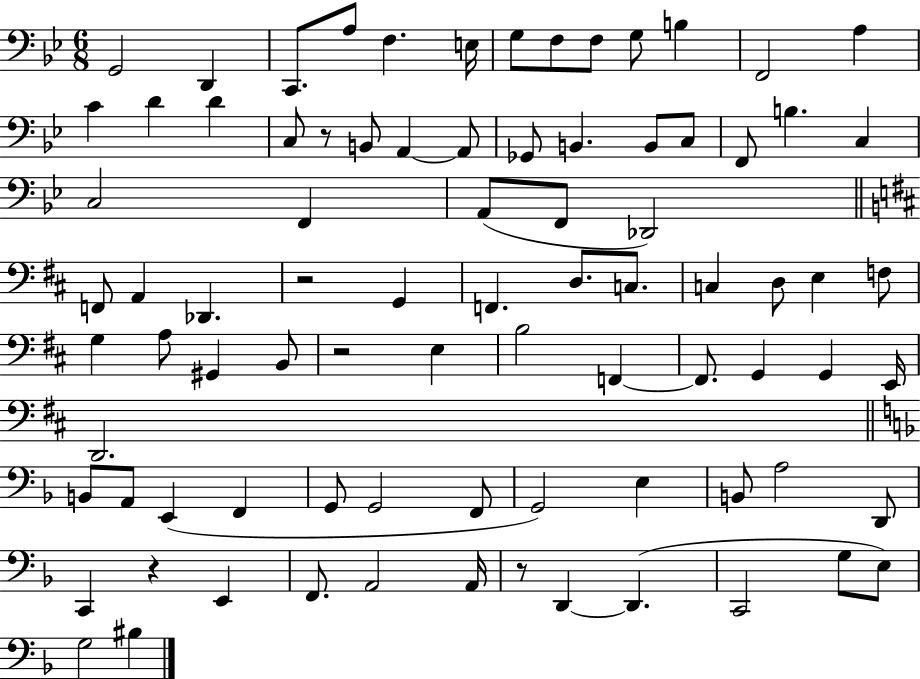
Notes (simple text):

G2/h D2/q C2/e. A3/e F3/q. E3/s G3/e F3/e F3/e G3/e B3/q F2/h A3/q C4/q D4/q D4/q C3/e R/e B2/e A2/q A2/e Gb2/e B2/q. B2/e C3/e F2/e B3/q. C3/q C3/h F2/q A2/e F2/e Db2/h F2/e A2/q Db2/q. R/h G2/q F2/q. D3/e. C3/e. C3/q D3/e E3/q F3/e G3/q A3/e G#2/q B2/e R/h E3/q B3/h F2/q F2/e. G2/q G2/q E2/s D2/h. B2/e A2/e E2/q F2/q G2/e G2/h F2/e G2/h E3/q B2/e A3/h D2/e C2/q R/q E2/q F2/e. A2/h A2/s R/e D2/q D2/q. C2/h G3/e E3/e G3/h B#3/q